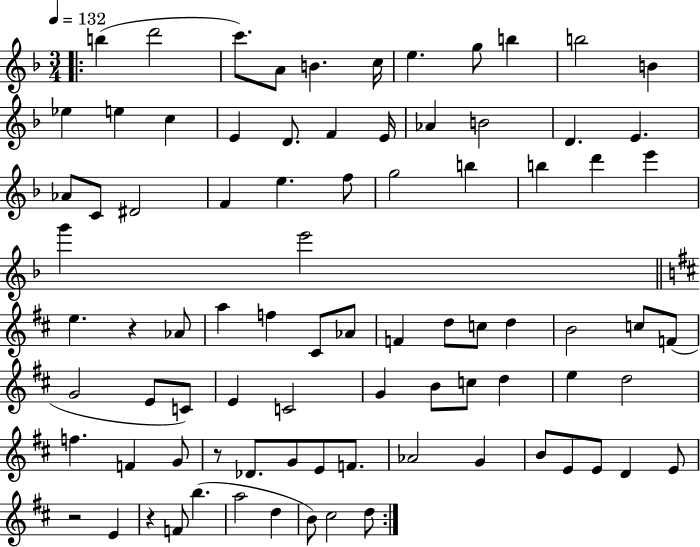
{
  \clef treble
  \numericTimeSignature
  \time 3/4
  \key f \major
  \tempo 4 = 132
  \repeat volta 2 { \bar ".|:" b''4( d'''2 | c'''8.) a'8 b'4. c''16 | e''4. g''8 b''4 | b''2 b'4 | \break ees''4 e''4 c''4 | e'4 d'8. f'4 e'16 | aes'4 b'2 | d'4. e'4. | \break aes'8 c'8 dis'2 | f'4 e''4. f''8 | g''2 b''4 | b''4 d'''4 e'''4 | \break g'''4 e'''2 | \bar "||" \break \key b \minor e''4. r4 aes'8 | a''4 f''4 cis'8 aes'8 | f'4 d''8 c''8 d''4 | b'2 c''8 f'8( | \break g'2 e'8 c'8) | e'4 c'2 | g'4 b'8 c''8 d''4 | e''4 d''2 | \break f''4. f'4 g'8 | r8 des'8. g'8 e'8 f'8. | aes'2 g'4 | b'8 e'8 e'8 d'4 e'8 | \break r2 e'4 | r4 f'8 b''4.( | a''2 d''4 | b'8) cis''2 d''8 | \break }
}